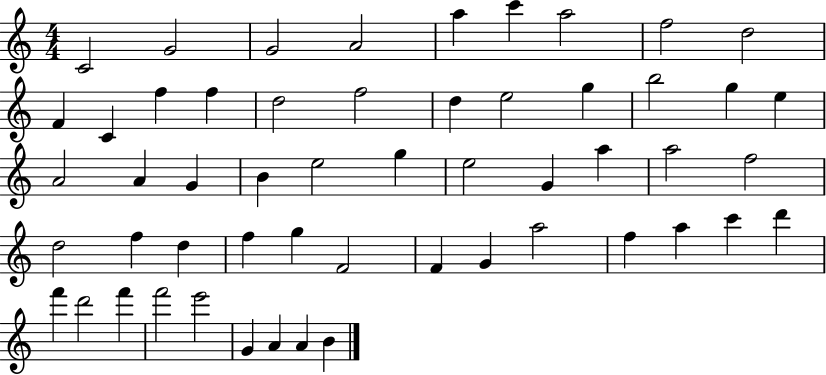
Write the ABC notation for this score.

X:1
T:
M:4/4
L:1/8
K:C
C4 G4 | G4 A4 | a2 c'2 a4 | f4 d4 |
F2 C2 f2 f2 | d4 f4 | d2 e4 g2 | b4 g2 e2 |
A4 A2 G2 | B2 e4 g2 | e4 G2 a2 | a4 f4 |
d4 f2 d2 | f2 g2 F4 | F2 G2 a4 | f2 a2 c'2 d'2 |
f'2 d'4 f'2 | f'4 e'4 | G2 A2 A2 B2 |]